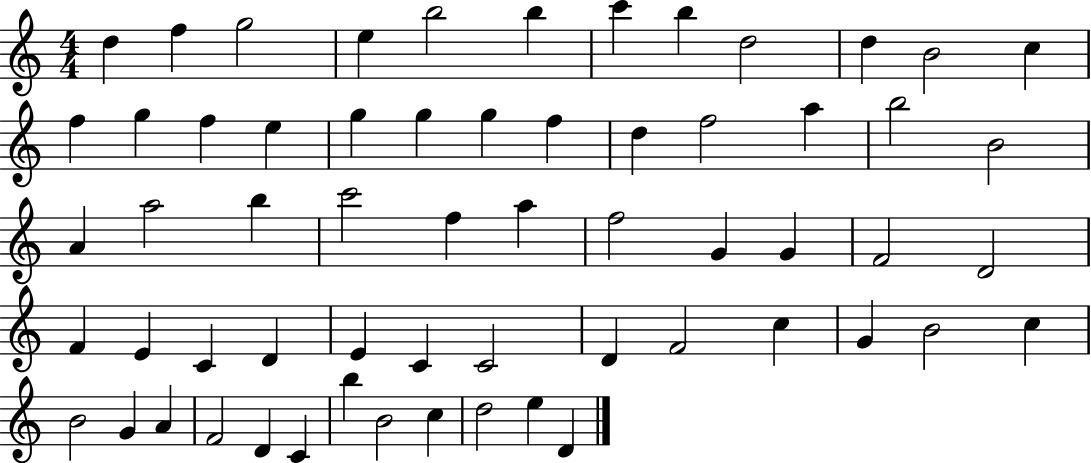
X:1
T:
M:4/4
L:1/8
K:C
d2 f2 g4 | e2 b4 b2 | c'2 b2 d4 | d2 B4 c2 |
f2 g2 f2 e2 | g2 g2 g2 f2 | d2 f4 a2 | b4 B4 |
A2 a4 b2 | c'4 f2 a2 | f4 G2 G2 | F4 D4 |
F2 E2 C2 D2 | E2 C2 C4 | D2 F4 c2 | G2 B4 c2 |
B4 G2 A2 | F4 D2 C2 | b2 B4 c2 | d4 e2 D2 |]